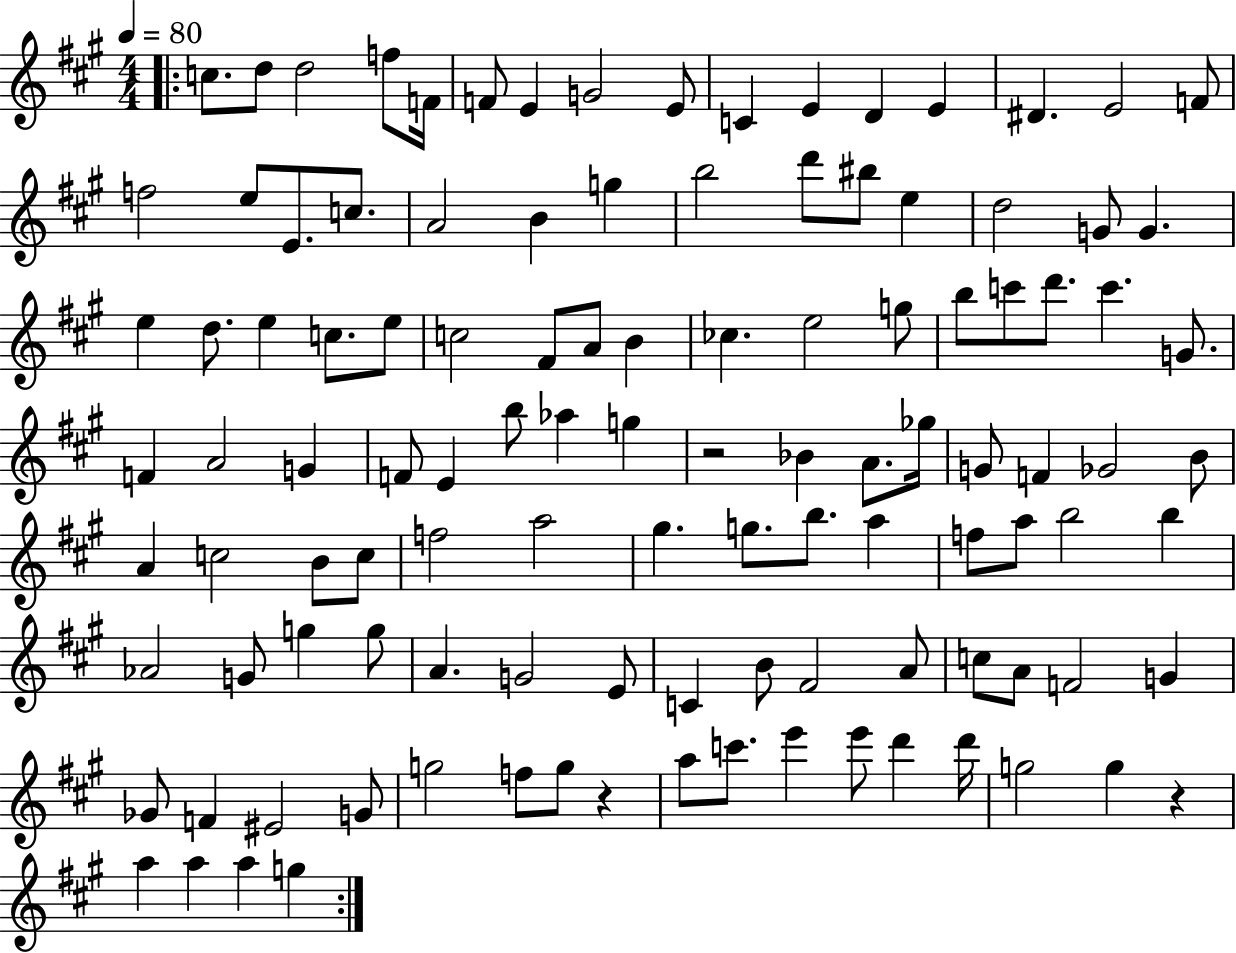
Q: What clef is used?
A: treble